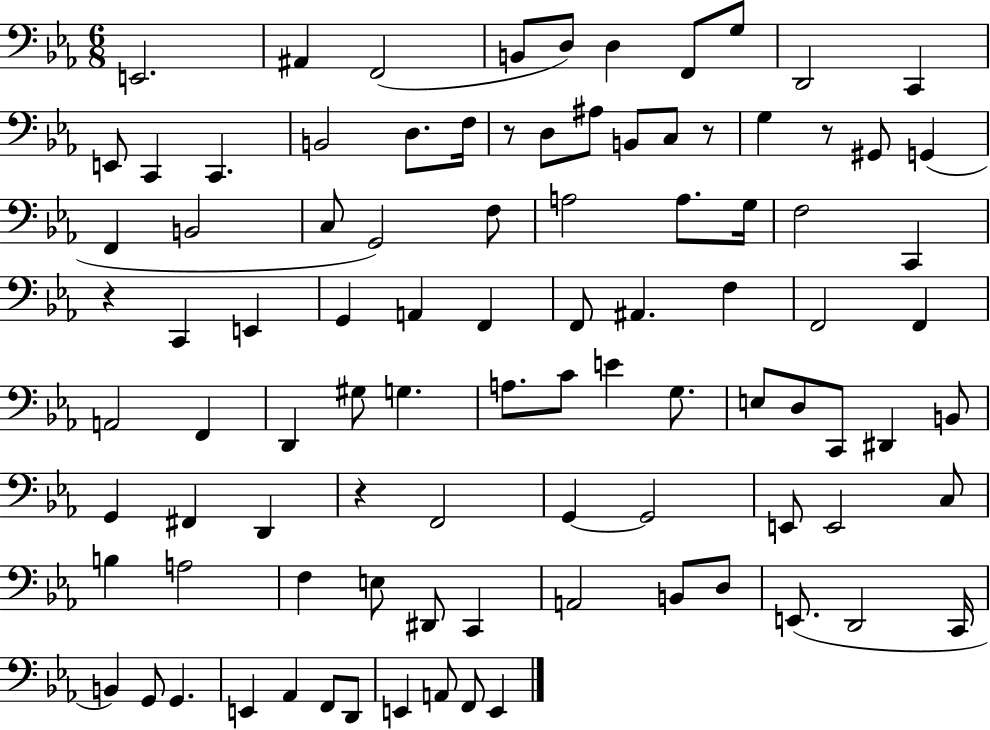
{
  \clef bass
  \numericTimeSignature
  \time 6/8
  \key ees \major
  e,2. | ais,4 f,2( | b,8 d8) d4 f,8 g8 | d,2 c,4 | \break e,8 c,4 c,4. | b,2 d8. f16 | r8 d8 ais8 b,8 c8 r8 | g4 r8 gis,8 g,4( | \break f,4 b,2 | c8 g,2) f8 | a2 a8. g16 | f2 c,4 | \break r4 c,4 e,4 | g,4 a,4 f,4 | f,8 ais,4. f4 | f,2 f,4 | \break a,2 f,4 | d,4 gis8 g4. | a8. c'8 e'4 g8. | e8 d8 c,8 dis,4 b,8 | \break g,4 fis,4 d,4 | r4 f,2 | g,4~ g,2 | e,8 e,2 c8 | \break b4 a2 | f4 e8 dis,8 c,4 | a,2 b,8 d8 | e,8.( d,2 c,16 | \break b,4) g,8 g,4. | e,4 aes,4 f,8 d,8 | e,4 a,8 f,8 e,4 | \bar "|."
}